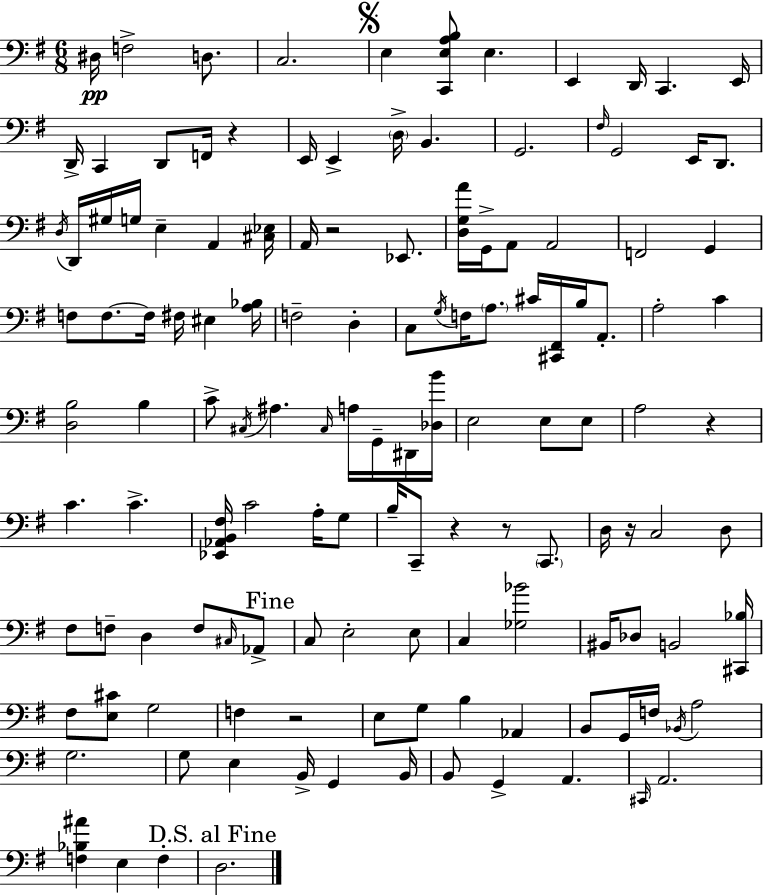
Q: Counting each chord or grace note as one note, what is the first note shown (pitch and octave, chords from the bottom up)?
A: D#3